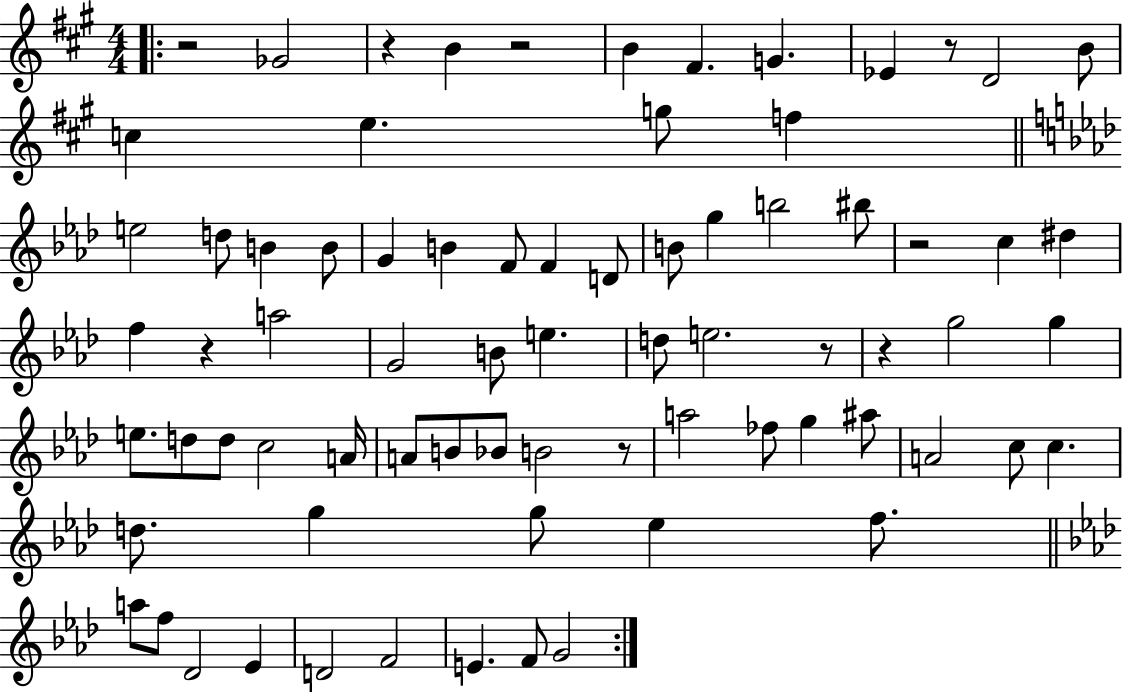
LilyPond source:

{
  \clef treble
  \numericTimeSignature
  \time 4/4
  \key a \major
  \repeat volta 2 { \bar ".|:" r2 ges'2 | r4 b'4 r2 | b'4 fis'4. g'4. | ees'4 r8 d'2 b'8 | \break c''4 e''4. g''8 f''4 | \bar "||" \break \key aes \major e''2 d''8 b'4 b'8 | g'4 b'4 f'8 f'4 d'8 | b'8 g''4 b''2 bis''8 | r2 c''4 dis''4 | \break f''4 r4 a''2 | g'2 b'8 e''4. | d''8 e''2. r8 | r4 g''2 g''4 | \break e''8. d''8 d''8 c''2 a'16 | a'8 b'8 bes'8 b'2 r8 | a''2 fes''8 g''4 ais''8 | a'2 c''8 c''4. | \break d''8. g''4 g''8 ees''4 f''8. | \bar "||" \break \key aes \major a''8 f''8 des'2 ees'4 | d'2 f'2 | e'4. f'8 g'2 | }
}